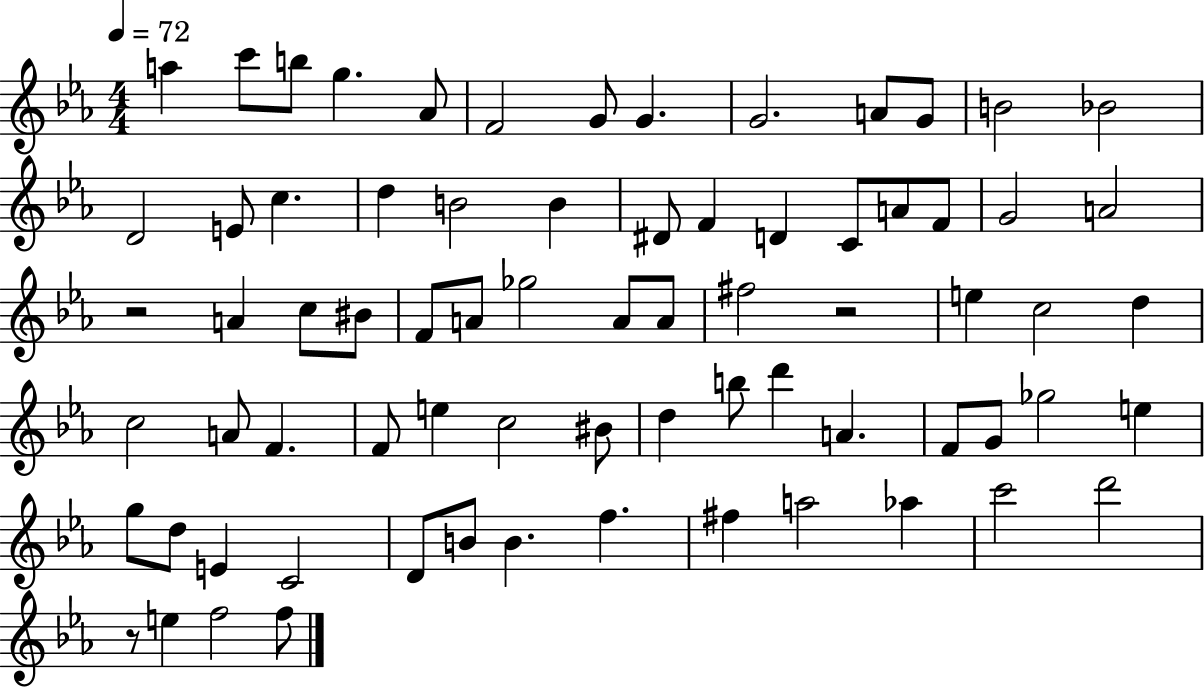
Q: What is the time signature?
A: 4/4